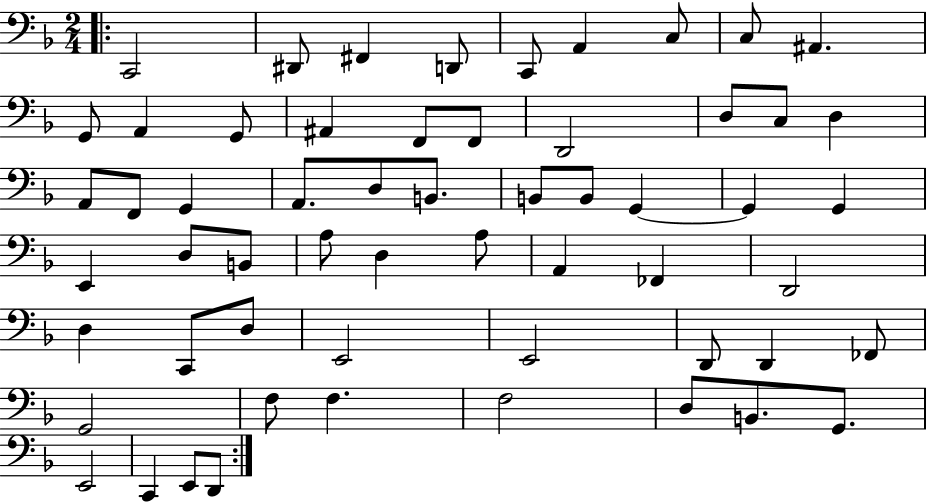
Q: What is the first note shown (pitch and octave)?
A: C2